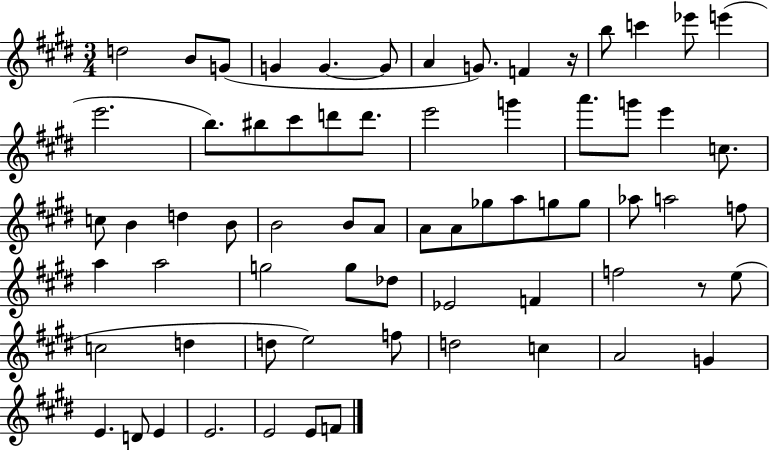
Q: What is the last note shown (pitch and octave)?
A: F4